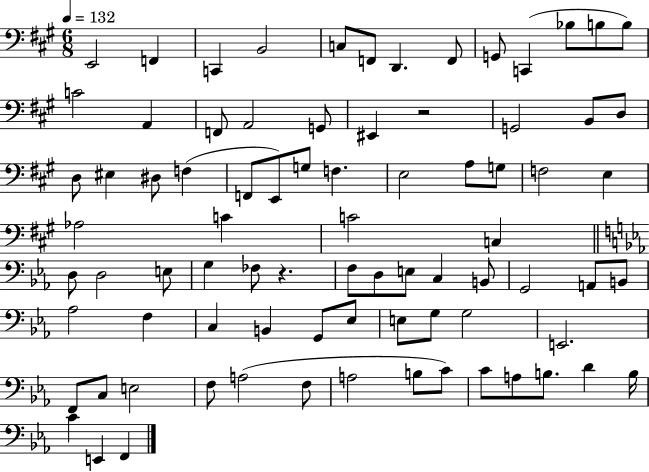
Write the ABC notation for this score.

X:1
T:
M:6/8
L:1/8
Q:1/4=132
K:A clef=bass
E,,4 =F,,2 | =C,,2 B,,4 | =C, =F,, D,,3 =F,, | =G,, (=C,,2 _B, =B, =B,) |
=C4 A,,2 | =F,, A,,4 =G,, | ^E,,2 z4 | =G,,4 B,, D, |
D, ^E,2 ^D, (=F,2 | =F,, E,,) =G, =F,3 | E,4 A, =G, | =F,4 E,2 |
_A,4 =C2 | =C4 =C,2 ||
K:Eb clef=bass
D, D,4 =E, | G,2 _F, z3 | F, D, =E, C,2 =B,, | G,,4 =A,, =B,, |
A,4 F,2 | C,2 =B,,2 G,, E, | =E, G, G,4 | =E,,6 |
F,, C, =E,4 | F, (=A,4 F, | =A,4 =B, C) | C =A, =B,3/2 D2 =B,/2 |
C2 =E,,2 F,,2 |]